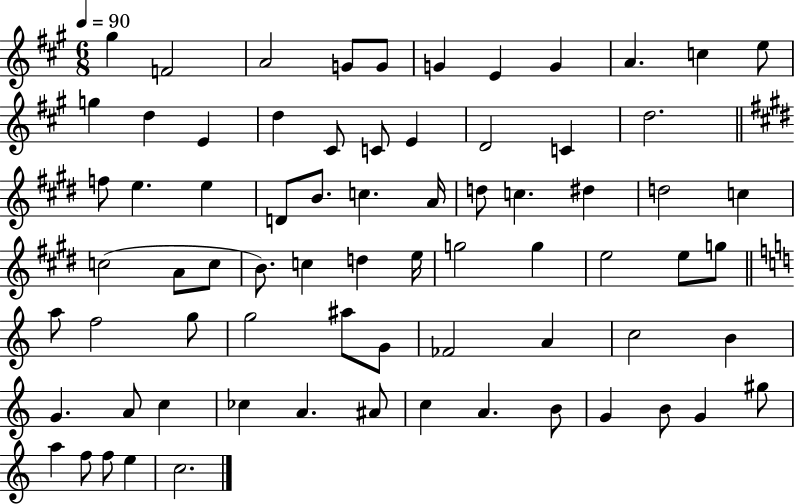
G#5/q F4/h A4/h G4/e G4/e G4/q E4/q G4/q A4/q. C5/q E5/e G5/q D5/q E4/q D5/q C#4/e C4/e E4/q D4/h C4/q D5/h. F5/e E5/q. E5/q D4/e B4/e. C5/q. A4/s D5/e C5/q. D#5/q D5/h C5/q C5/h A4/e C5/e B4/e. C5/q D5/q E5/s G5/h G5/q E5/h E5/e G5/e A5/e F5/h G5/e G5/h A#5/e G4/e Fb4/h A4/q C5/h B4/q G4/q. A4/e C5/q Cb5/q A4/q. A#4/e C5/q A4/q. B4/e G4/q B4/e G4/q G#5/e A5/q F5/e F5/e E5/q C5/h.